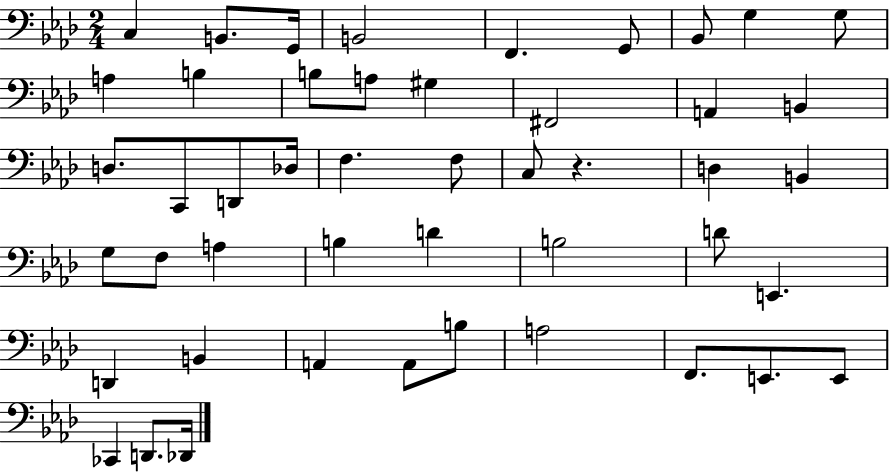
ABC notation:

X:1
T:
M:2/4
L:1/8
K:Ab clef=bass
C,2 =B,,3/2 G,,/2 | =B,,4 | F,,3 G,, | B,, G,2 G, |
=A,2 =B,2 | =B, =A, ^G,2 | ^F,,4 | =A,,2 =B,,2 |
=D,3/2 C,, =D,, _D,/2 | F,3 F, | C, z3 | =D,2 =B,,2 |
G, F, =A,2 | =B,2 =D2 | =B,4 | =D =E,,3 |
=D,,2 =B,,2 | =A,,2 =A,, =B, | =A,4 | F,,3/2 =E,,3/2 =E,, |
_C,,2 =D,,3/2 _D,,/2 |]